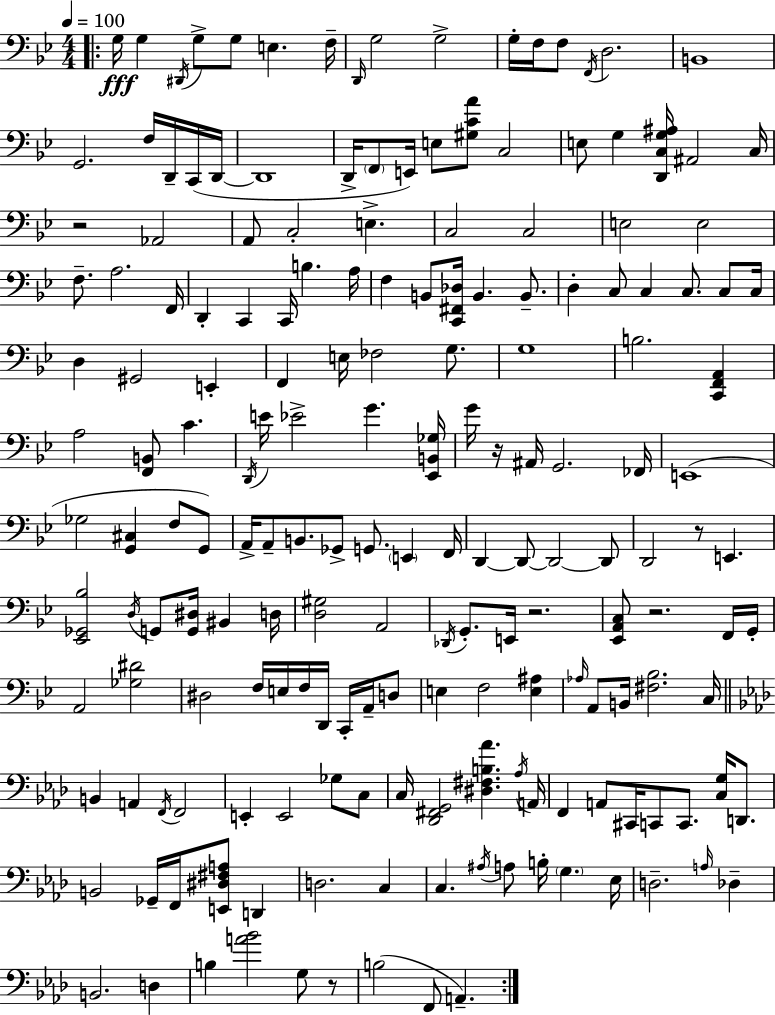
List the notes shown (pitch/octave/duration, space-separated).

G3/s G3/q {D#2/s} G3/e G3/e E3/q. F3/s {D2/s} G3/h G3/h G3/s F3/s F3/e {F2/s} D3/h. B2/w G2/h. F3/s D2/s C2/s D2/s D2/w D2/s F2/e E2/s E3/e [G#3,C4,A4]/e C3/h E3/e G3/q [D2,C3,G3,A#3]/s A#2/h C3/s R/h Ab2/h A2/e C3/h E3/q. C3/h C3/h E3/h E3/h F3/e. A3/h. F2/s D2/q C2/q C2/s B3/q. A3/s F3/q B2/e [C2,F#2,Db3]/s B2/q. B2/e. D3/q C3/e C3/q C3/e. C3/e C3/s D3/q G#2/h E2/q F2/q E3/s Fb3/h G3/e. G3/w B3/h. [C2,F2,A2]/q A3/h [F2,B2]/e C4/q. {D2/s} E4/s Eb4/h G4/q. [Eb2,B2,Gb3]/s G4/s R/s A#2/s G2/h. Fb2/s E2/w Gb3/h [G2,C#3]/q F3/e G2/e A2/s A2/e B2/e. Gb2/e G2/e. E2/q F2/s D2/q D2/e D2/h D2/e D2/h R/e E2/q. [Eb2,Gb2,Bb3]/h {D3/s} G2/e [G2,D#3]/s B#2/q D3/s [D3,G#3]/h A2/h {Db2/s} G2/e. E2/s R/h. [Eb2,A2,C3]/e R/h. F2/s G2/s A2/h [Gb3,D#4]/h D#3/h F3/s E3/s F3/s D2/s C2/s A2/s D3/e E3/q F3/h [E3,A#3]/q {Ab3/s} A2/e B2/s [F#3,Bb3]/h. C3/s B2/q A2/q {F2/s} F2/h E2/q E2/h Gb3/e C3/e C3/s [Db2,F#2,G2]/h [D#3,F#3,B3,Ab4]/q. {Ab3/s} A2/s F2/q A2/e C#2/s C2/e C2/e. [C3,G3]/s D2/e. B2/h Gb2/s F2/s [E2,D#3,F#3,A3]/e D2/q D3/h. C3/q C3/q. {A#3/s} A3/e B3/s G3/q. Eb3/s D3/h. {A3/s} Db3/q B2/h. D3/q B3/q [A4,Bb4]/h G3/e R/e B3/h F2/e A2/q.